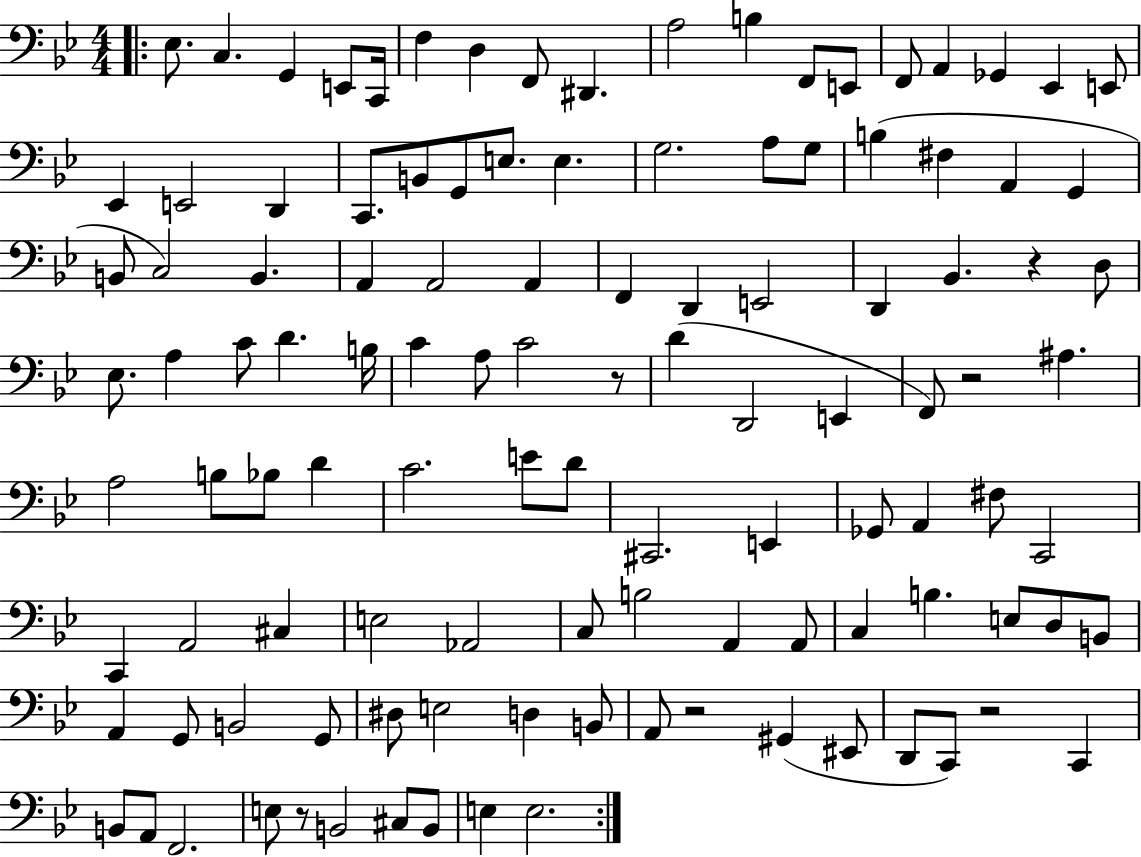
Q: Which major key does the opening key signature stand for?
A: Bb major